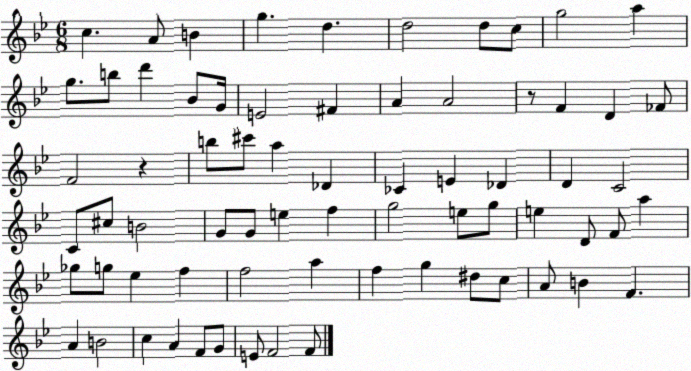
X:1
T:
M:6/8
L:1/8
K:Bb
c3 A =B2 | g3 d3 | d4 d c | g4 a2 |
g3/2 =b d'2 _B G/2 | =E4 ^F2 | A2 A4 | z F2 D2 _F |
F4 z2 | =b ^c' a2 _D2 | _C2 =E2 _D2 | D2 C4 |
C ^c =B4 | G G =e2 f2 | g4 =e g | =e2 D F a2 |
_g =g e2 f2 | f4 a2 | f2 g2 ^d c | A =B2 F3 |
A2 =B4 | c2 A2 F G | =E F4 F |]